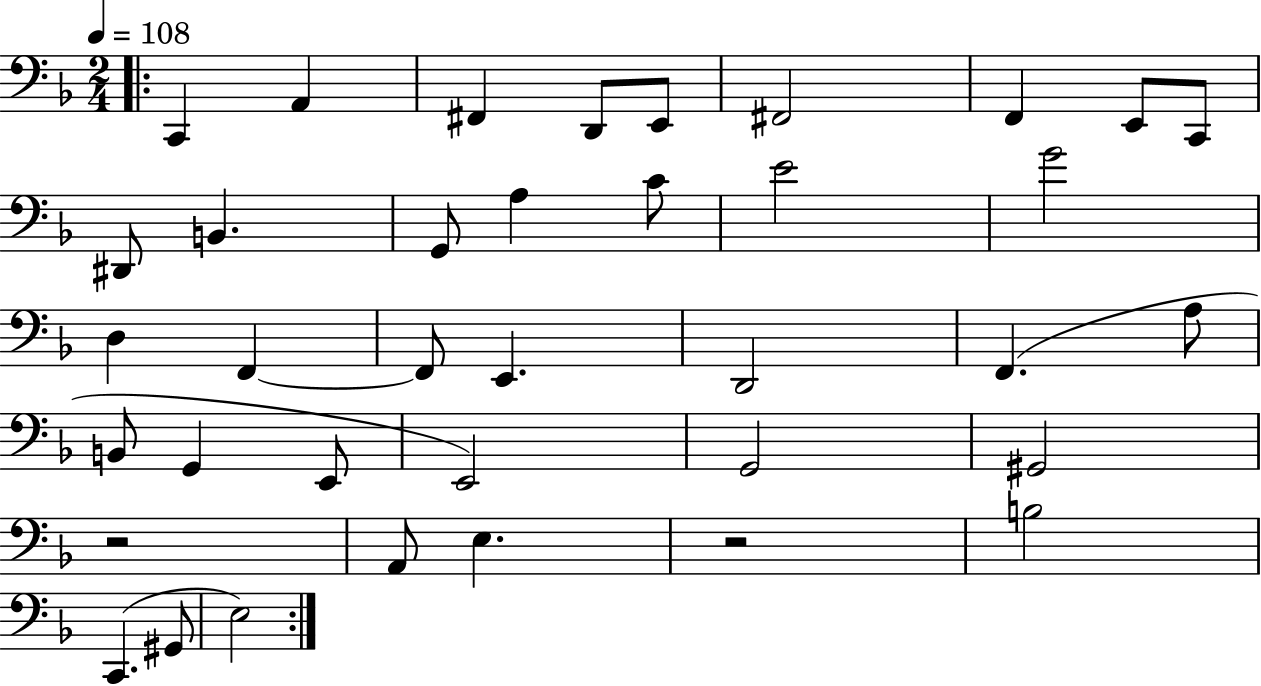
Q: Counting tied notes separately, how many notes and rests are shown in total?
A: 37